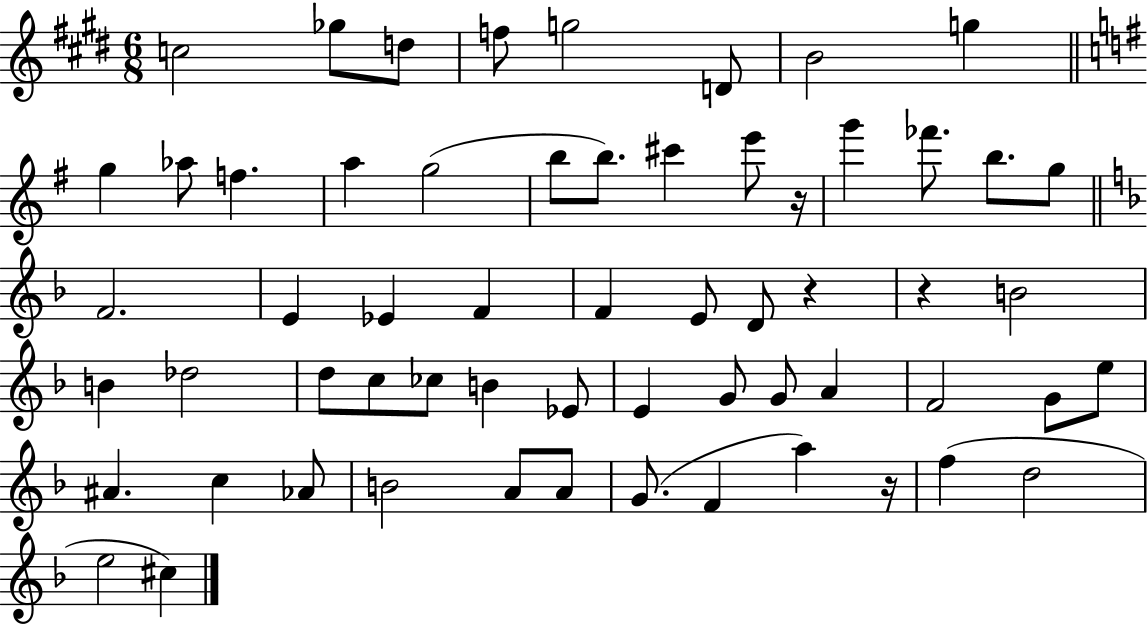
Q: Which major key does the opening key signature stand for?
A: E major